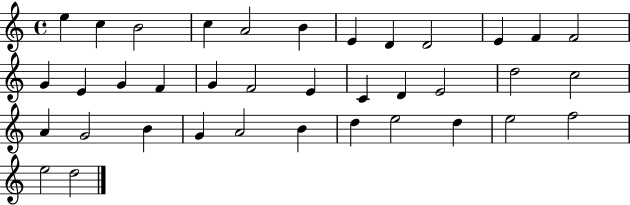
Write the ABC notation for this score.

X:1
T:
M:C
L:1/8
K:C
e2 c2 B4 | c2 A4 B2 | E2 D2 D4 | E2 F2 F4 |
G2 E2 G2 F2 | G2 F4 E2 | C2 D2 E4 | d4 c4 |
A2 G4 B2 | G2 A4 B2 | d2 e4 d2 | e4 f4 |
e4 d4 |]